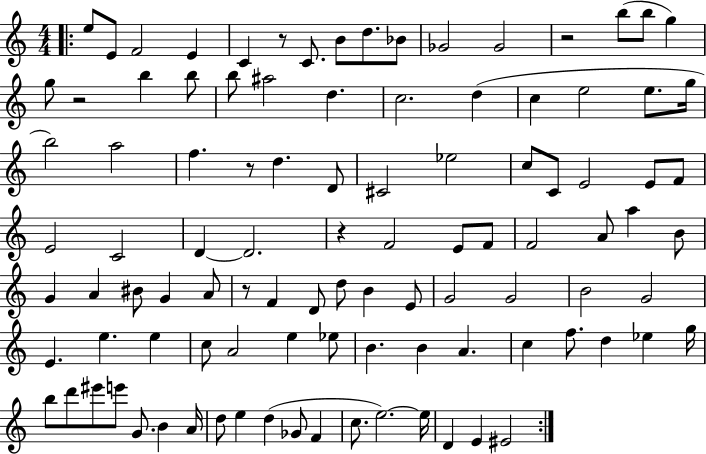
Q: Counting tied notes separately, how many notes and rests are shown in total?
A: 102